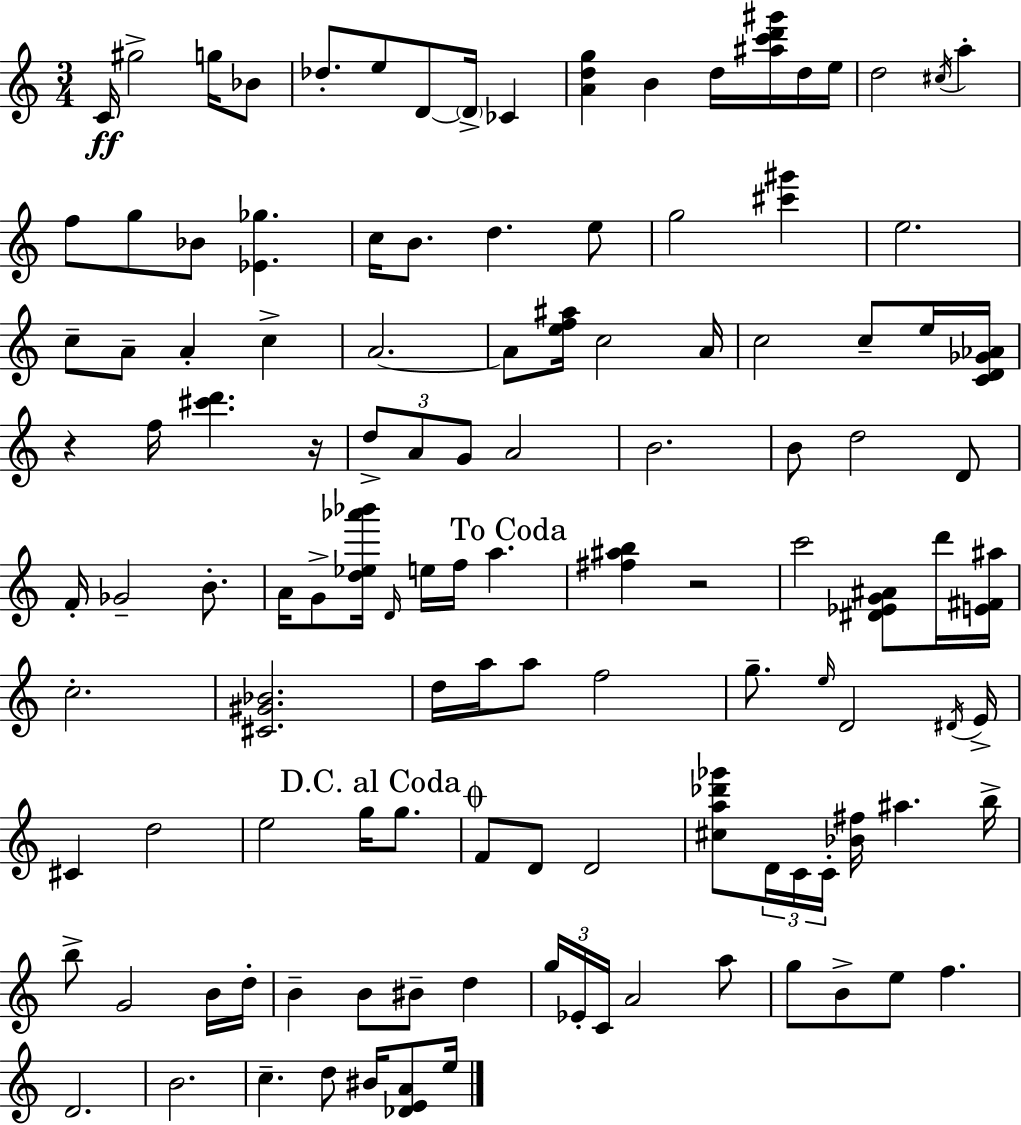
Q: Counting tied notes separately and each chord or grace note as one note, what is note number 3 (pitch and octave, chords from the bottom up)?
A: G5